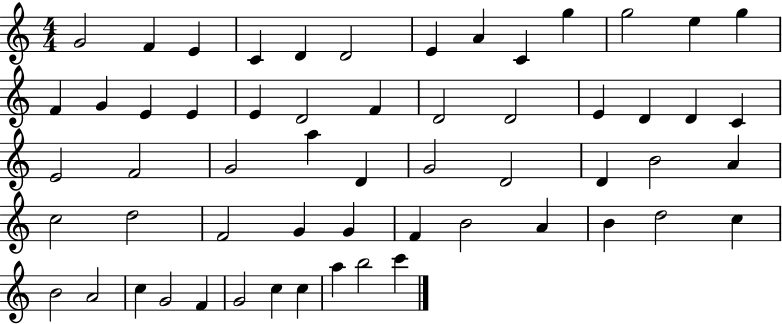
{
  \clef treble
  \numericTimeSignature
  \time 4/4
  \key c \major
  g'2 f'4 e'4 | c'4 d'4 d'2 | e'4 a'4 c'4 g''4 | g''2 e''4 g''4 | \break f'4 g'4 e'4 e'4 | e'4 d'2 f'4 | d'2 d'2 | e'4 d'4 d'4 c'4 | \break e'2 f'2 | g'2 a''4 d'4 | g'2 d'2 | d'4 b'2 a'4 | \break c''2 d''2 | f'2 g'4 g'4 | f'4 b'2 a'4 | b'4 d''2 c''4 | \break b'2 a'2 | c''4 g'2 f'4 | g'2 c''4 c''4 | a''4 b''2 c'''4 | \break \bar "|."
}